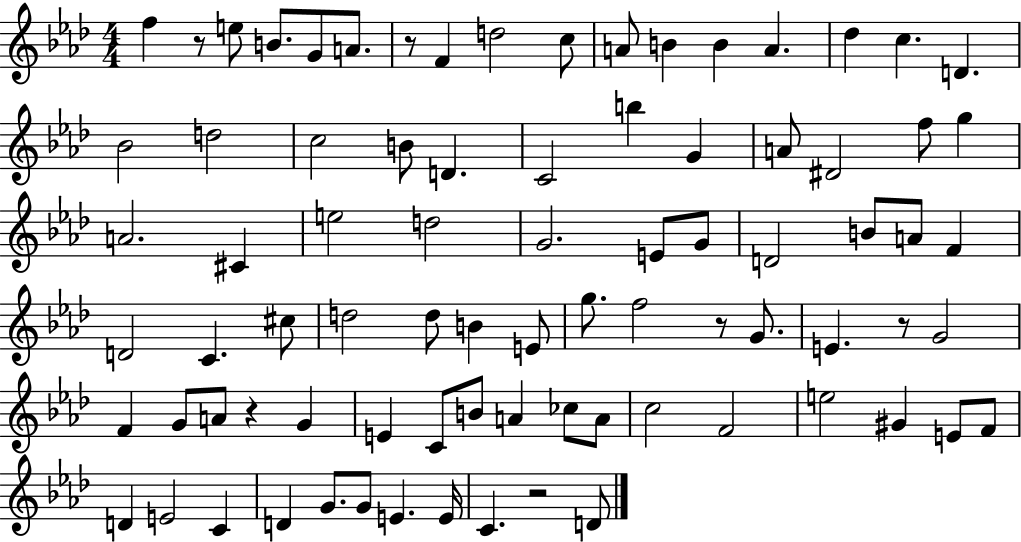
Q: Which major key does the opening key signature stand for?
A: Ab major